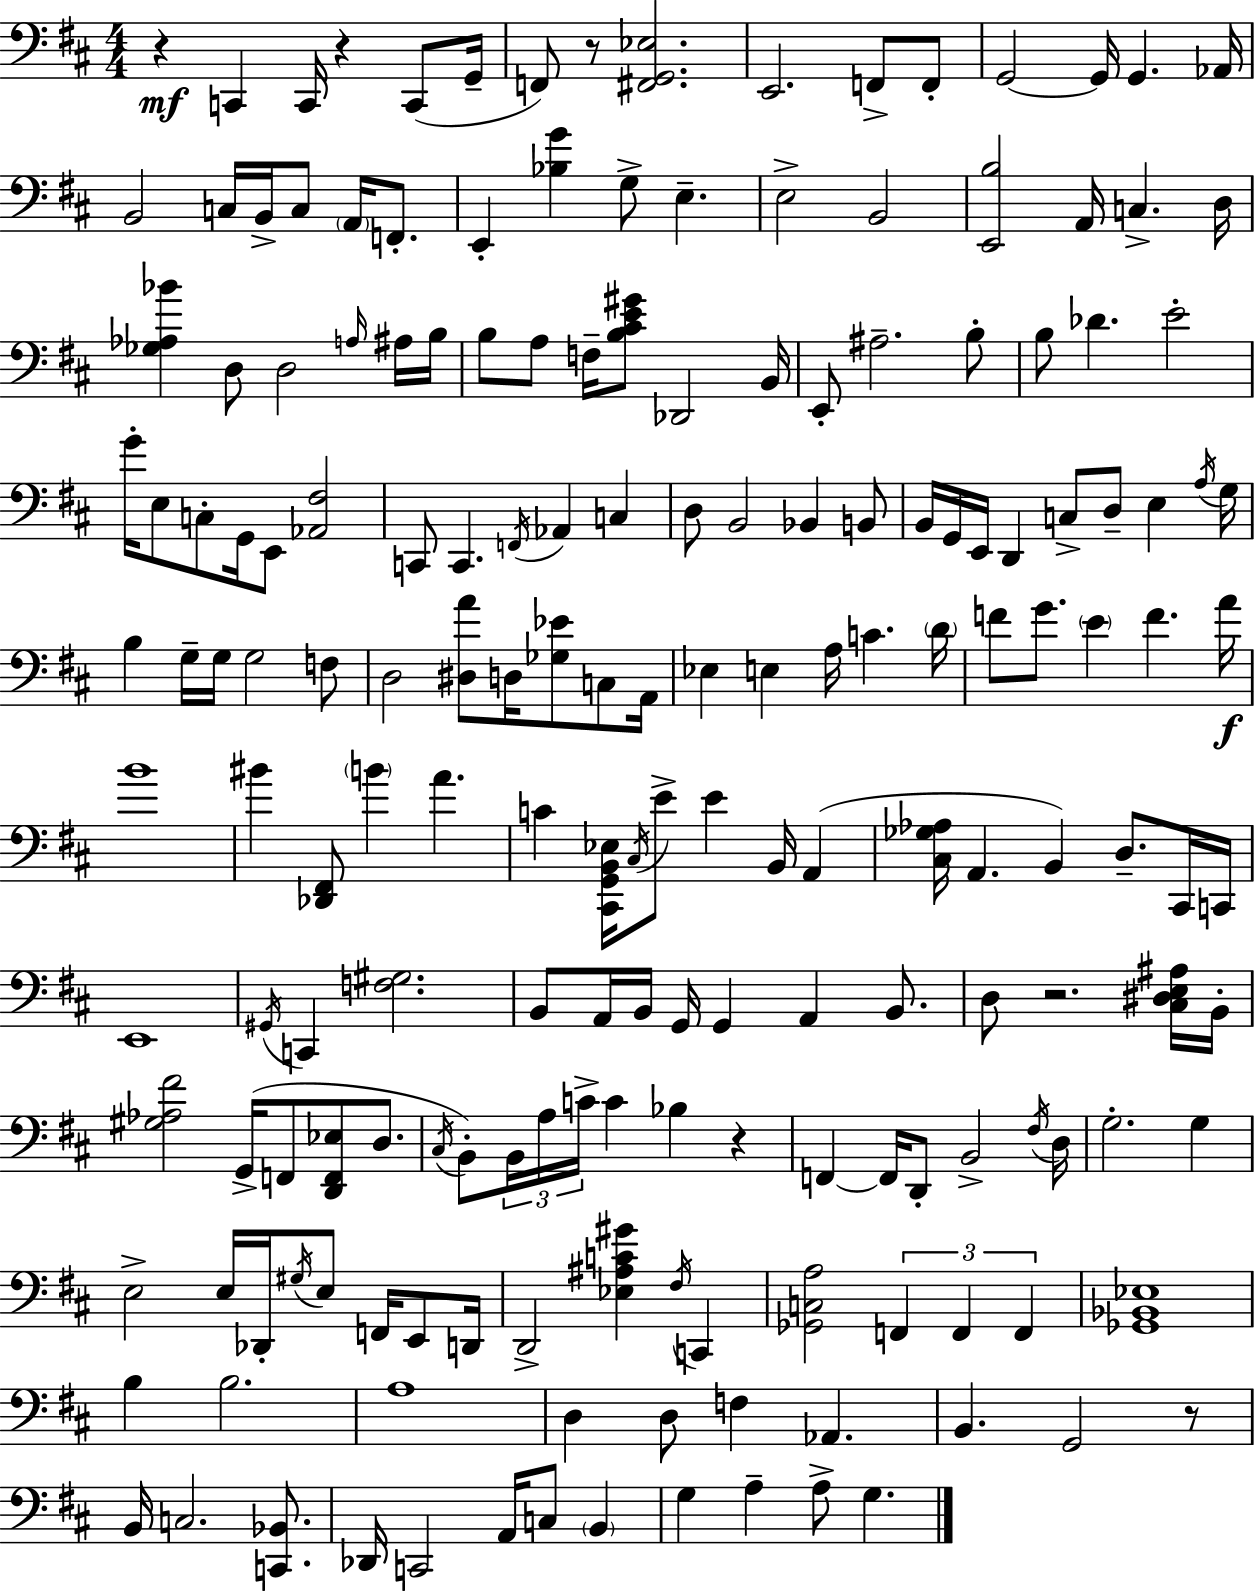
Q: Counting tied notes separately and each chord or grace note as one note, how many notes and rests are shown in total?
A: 188